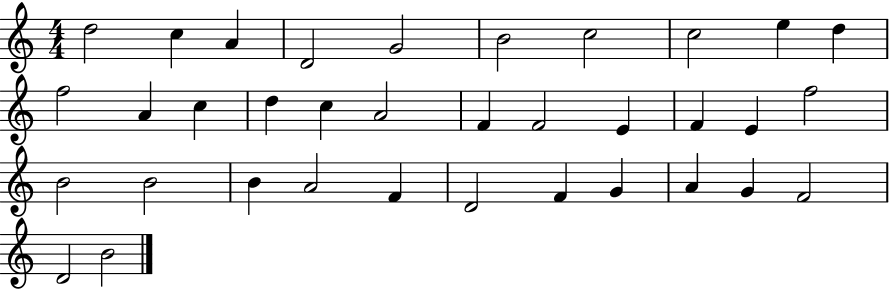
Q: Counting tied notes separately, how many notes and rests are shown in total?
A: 35